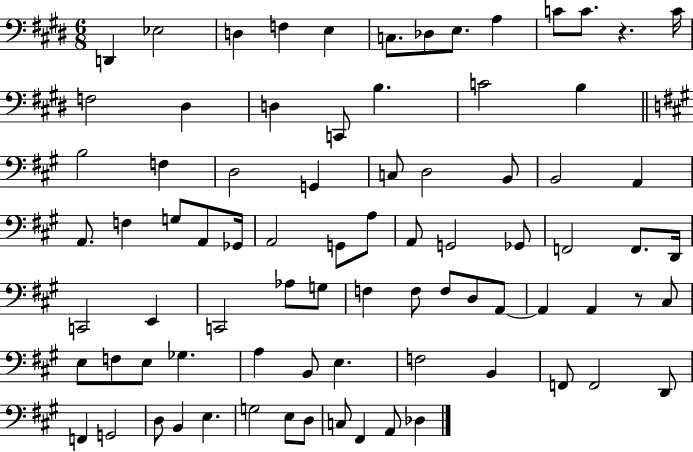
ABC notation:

X:1
T:
M:6/8
L:1/8
K:E clef=bass
=D,,2 _E,4 | =D,2 =F,2 E,2 | =C,3/2 _D, E,3/2 A,2 | =C =C3/2 z3 =C/2 |
=F,4 D,2 | =D,2 =C,, B,3 | =C4 B,2 ||
K:A clef=bass
B,4 =F,2 | D,4 =G,,2 | =C, D,4 B,, | B,,4 A,,2 |
A,,3/2 =F,2 =G, A,, _G,,/2 | A,,4 =G,, A, | A,, =G,,4 _G,, | =F,,4 =F,,3/2 D,,/2 |
=C,,4 E,,2 | =C,,4 _A, =G, | =F,2 =F, =F, D, A,,- | A,,2 A,,2 z C, |
E, =F, E, _G,3 | A,2 B,, E,3 | =F,4 B,,2 | =F,, =F,,4 D,, |
=F,,2 =G,,4 | D, B,,2 E,3 | =G,4 E, D, | =C, F,,2 A,, _D,2 |]